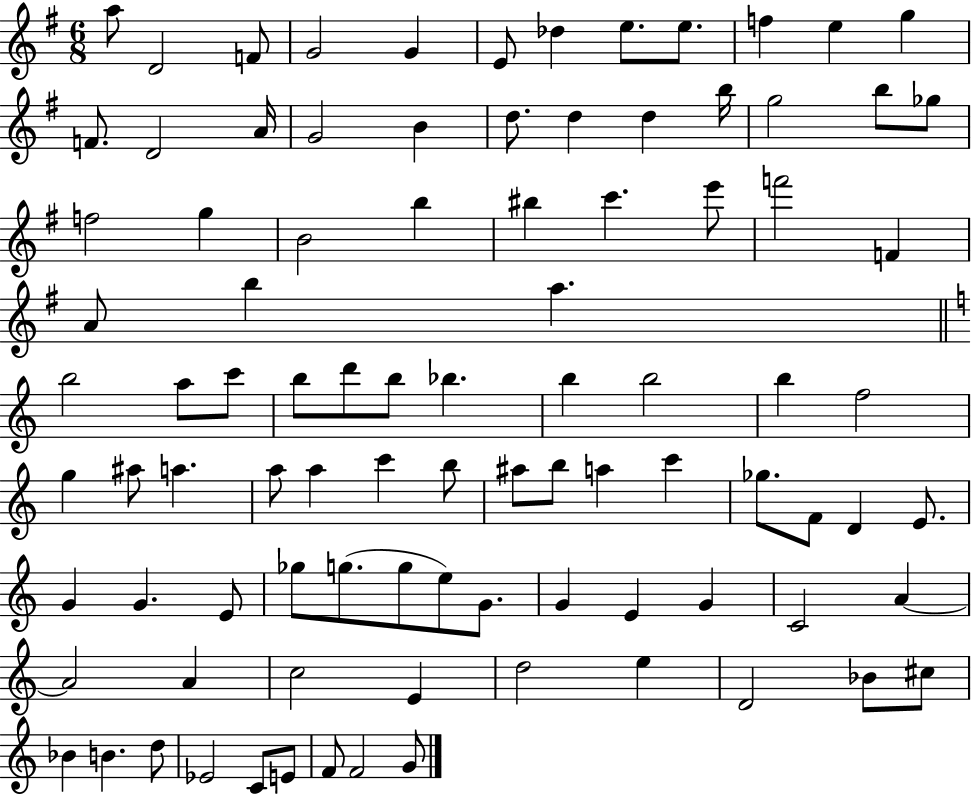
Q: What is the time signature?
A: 6/8